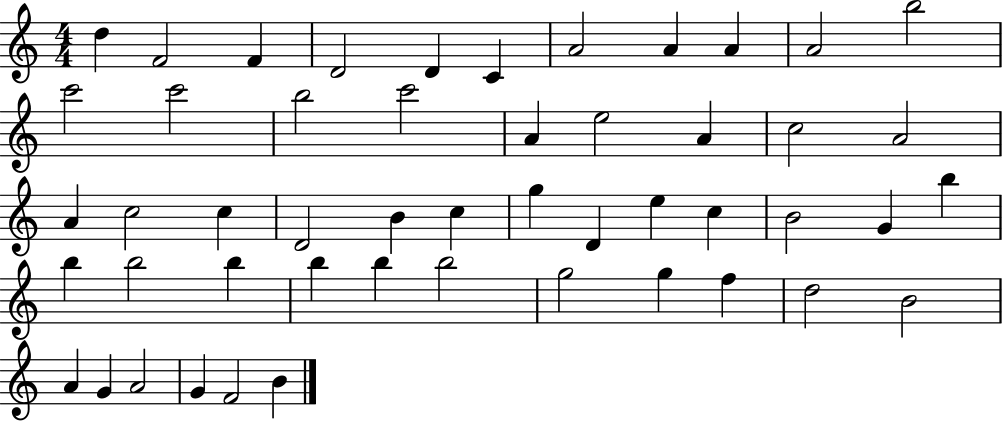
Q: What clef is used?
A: treble